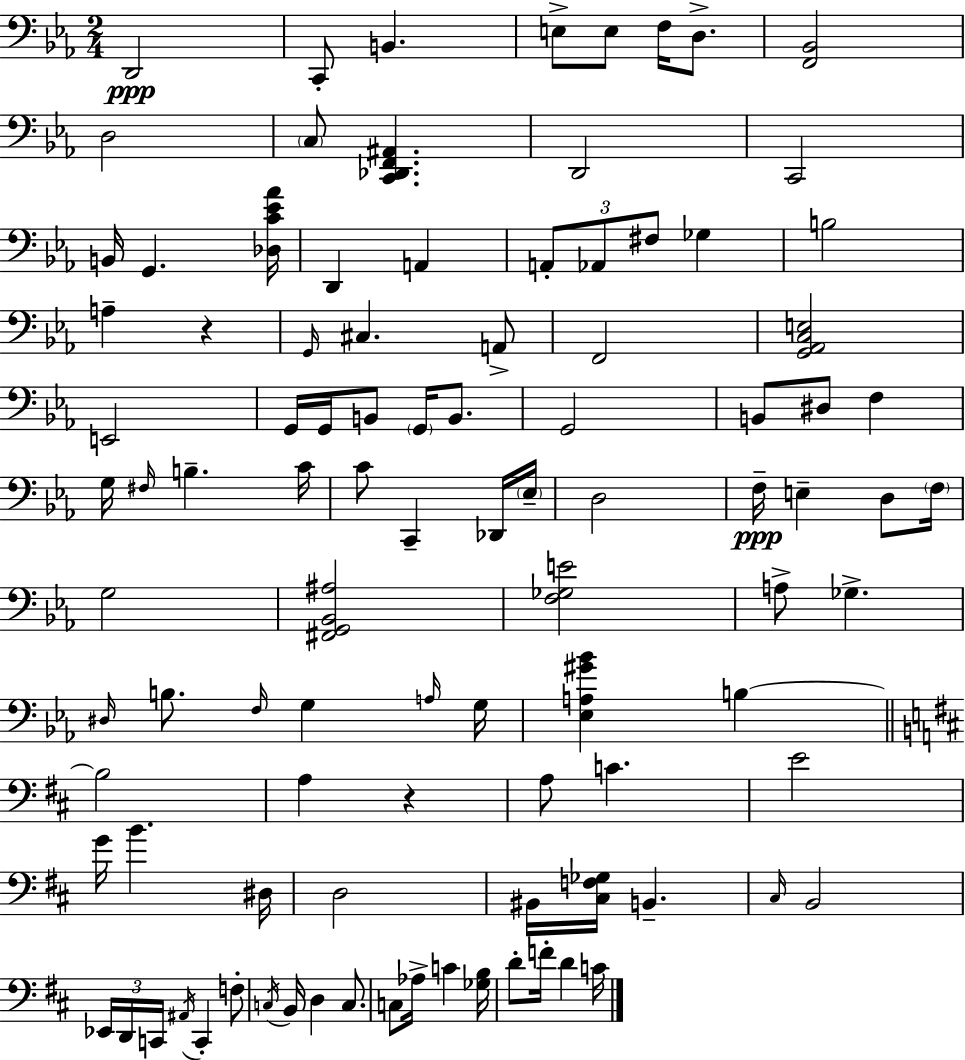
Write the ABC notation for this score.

X:1
T:
M:2/4
L:1/8
K:Eb clef=bass
!ppp!D,,4 | .C,, =B,,3 | !accent!=E, =E, F,/2 !accent!D,3/2 | [F,,B,,]4 |
D,4 | C, [C,,_D,,F,,^A,,]3 | D,,4 | C,,4 |
=B,,/2 G,,3 [_D,CEA]/2 | D,,2 =A,,2 | (3.=A,, _A,, ^F, _G,2 | =B,4 |
!tenuto!=A,2 z2 | {G,,/2} ^C,3 !accent!=A,, | F,,4 | [G,,A,,C,=E,]4 |
=E,,4 | G,,/2 G,,/2 =B,, G,,/2 =B,,3/2 | G,,4 | =B,, ^D, F,2 |
G,/2 {^F,/2} !tenuto!=B,3 C/2 | C !tenuto!C,,2 _D,,/2 !tenuto!E,/2 | D,4 | !ppp!!tenuto!F,/2 !tenuto!=E,2 D, F,/2 |
G,4 | [^F,,G,,B,,^A,]4 | [F,_G,=E]4 | !accent!=A, !accent!_G,3 |
{^D,/2} =B,3/2 {F,/2} G,2 {=A,/2} G,/2 | [E,=A,^GB]2 =B,2- ||
K:D clef=bass
B,4 | A,2 z2 | A, =C3 | E4 |
G/2 B3 ^D,/2 | D,4 | ^B,,/2 [C,=F,_G,]/2 !tenuto!=B,,3 | {C,/2} B,,4 |
(3_E,,/2 D,,/2 =C,,/2 {/^A,,/2} .=C,,2 .=F, | {/=C,/2} B,,/2 D,2 =C,3/2 | =C, !accent!_A,/2 =C2 [_G,B,]/2 | .D .=F/2 D2 =C/2 |]